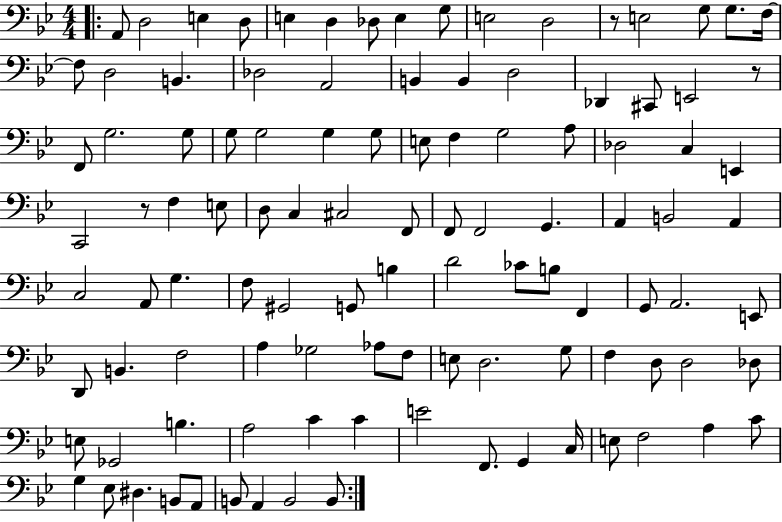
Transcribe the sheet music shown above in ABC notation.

X:1
T:
M:4/4
L:1/8
K:Bb clef=bass
|: A,, D,4 =E,2 D, | =E,2 D,2 _D, =E,2 G, | =E,4 D,4 | z =E,4 G, G,3/2 F,/2- |
F, D,4 =B,,3 | _D,4 A,,4 | =B,,2 =B,,2 D,4 | _D,,2 ^C,, =E,,4 z |
F,, G,6 G, | G, G,4 G,2 G, | =E, F,2 G,4 A, | _D,4 C,2 =E,,2 |
C,,4 z F,2 =E, | D, C,2 ^C,4 F,, | F,, F,,4 G,,3 | A,,2 =B,,4 A,,2 |
C,4 A,, G,3 | F, ^G,,4 =G,, =B,2 | D4 _C =B, F,,2 | G,, A,,6 =E,, |
D,, =B,,3 F,4 | A,2 _G,4 _A, F, | =E, D,6 G, | F,2 D, D,4 _D, |
=E, _G,,4 =B,3 | A,4 C2 C2 | =E4 F,,3/2 G,,2 C,/2 | =E, F,4 A,2 C |
G,2 E, ^D,3 =B,, A,, | =B,, A,,2 =B,,4 =B,, :|